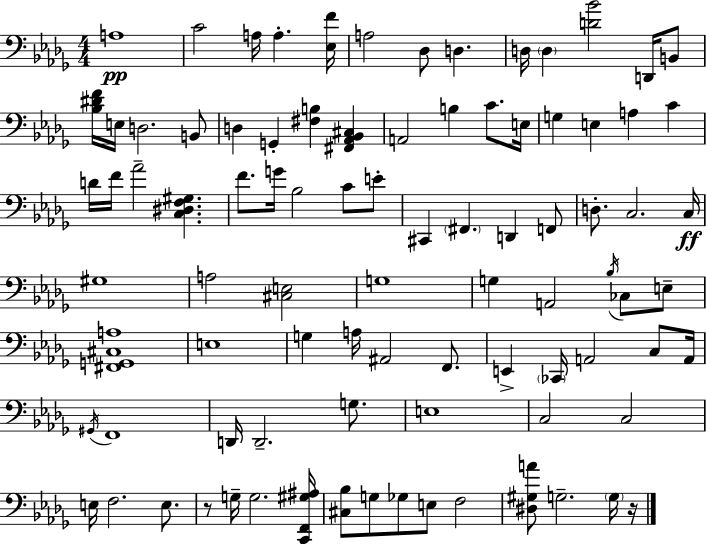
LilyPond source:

{
  \clef bass
  \numericTimeSignature
  \time 4/4
  \key bes \minor
  a1\pp | c'2 a16 a4.-. <ees f'>16 | a2 des8 d4. | d16 \parenthesize d4 <d' bes'>2 d,16 b,8 | \break <bes dis' f'>16 e16 d2. b,8 | d4 g,4-. <fis b>4 <fis, aes, bes, cis>4 | a,2 b4 c'8. e16 | g4 e4 a4 c'4 | \break d'16 f'16 aes'2-- <c dis f gis>4. | f'8. g'16 bes2 c'8 e'8-. | cis,4 \parenthesize fis,4. d,4 f,8 | d8.-. c2. c16\ff | \break gis1 | a2 <cis e>2 | g1 | g4 a,2 \acciaccatura { bes16 } ces8 e8-- | \break <fis, g, cis a>1 | e1 | g4 a16 ais,2 f,8. | e,4-> \parenthesize ces,16 a,2 c8 a,16 | \break \acciaccatura { gis,16 } f,1 | d,16 d,2.-- g8. | e1 | c2 c2 | \break e16 f2. e8. | r8 g16-- g2. <c, f, gis ais>16 | <cis bes>8 g8 ges8 e8 f2 | <dis gis a'>8 g2.-- \parenthesize g16 r16 | \break \bar "|."
}